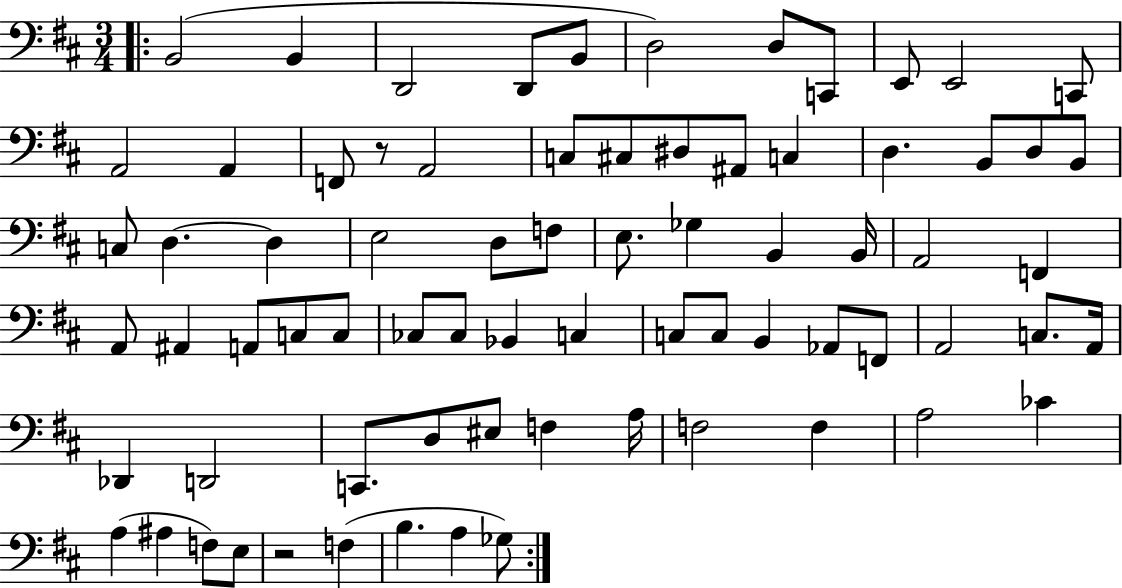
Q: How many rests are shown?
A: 2